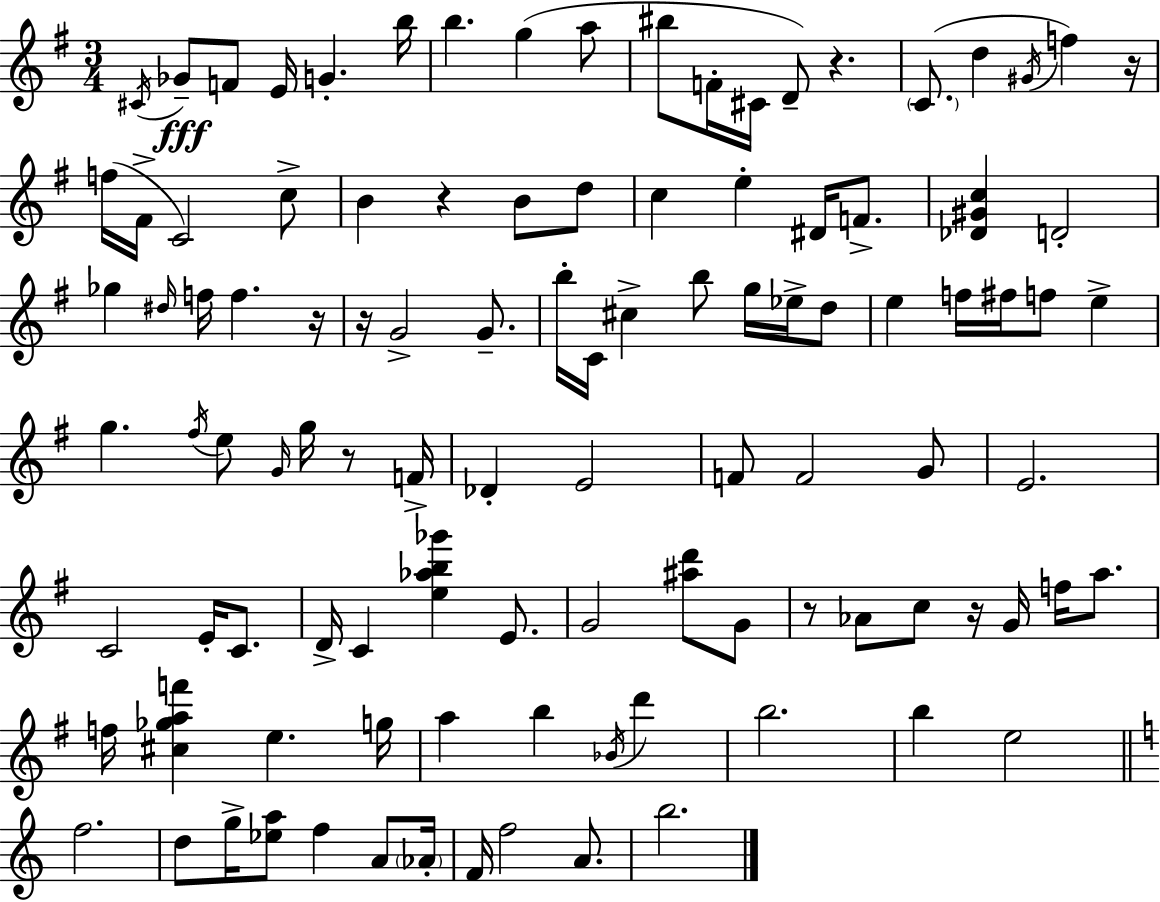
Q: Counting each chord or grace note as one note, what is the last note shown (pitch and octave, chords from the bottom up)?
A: B5